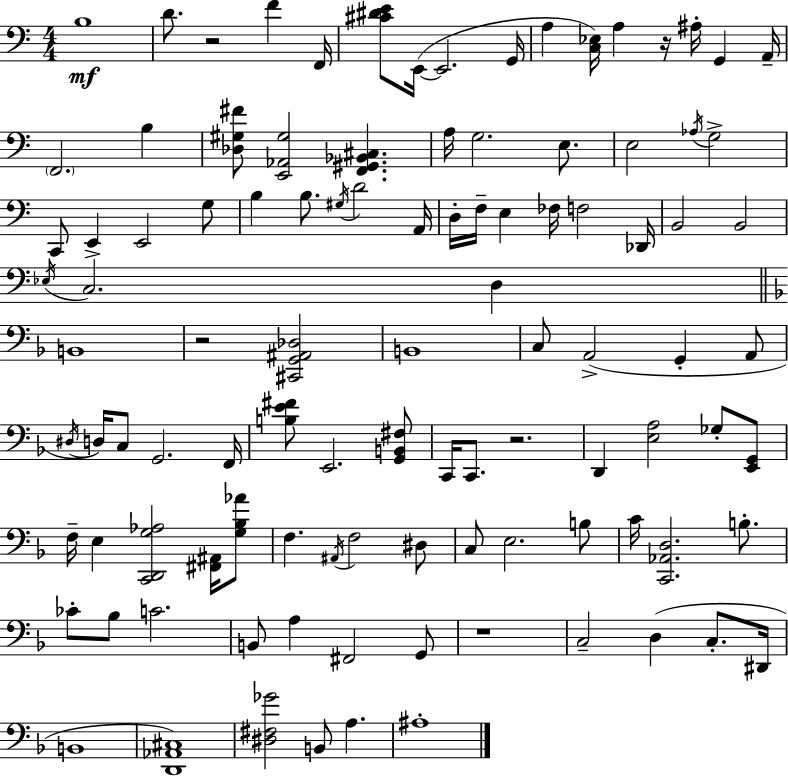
{
  \clef bass
  \numericTimeSignature
  \time 4/4
  \key c \major
  b1\mf | d'8. r2 f'4 f,16 | <cis' dis' e'>8 e,16~( e,2. g,16 | a4 <c ees>16) a4 r16 ais16-. g,4 a,16-- | \break \parenthesize f,2. b4 | <des gis fis'>8 <e, aes, gis>2 <f, gis, bes, cis>4. | a16 g2. e8. | e2 \acciaccatura { aes16 } g2-> | \break c,8 e,4-> e,2 g8 | b4 b8. \acciaccatura { gis16 } d'2 a,16 | d16-. f16-- e4 fes16 f2 des,16 | b,2 b,2 | \break \acciaccatura { ees16 } c2. d4 | \bar "||" \break \key f \major b,1 | r2 <cis, g, ais, des>2 | b,1 | c8 a,2->( g,4-. a,8 | \break \acciaccatura { dis16 } d16) c8 g,2. f,16 | <b e' fis'>8 e,2. <g, b, fis>8 | c,16 c,8. r2. | d,4 <e a>2 ges8-. <e, g,>8 | \break f16-- e4 <c, d, g aes>2 <fis, ais,>16 <g bes aes'>8 | f4. \acciaccatura { ais,16 } f2 dis8 | c8 e2. b8 | c'16 <c, aes, d>2. b8.-. | \break ces'8-. bes8 c'2. | b,8 a4 fis,2 g,8 | r1 | c2-- d4( c8.-. dis,16 | \break b,1 | <d, aes, cis>1) | <dis fis ges'>2 b,8 a4. | ais1-. | \break \bar "|."
}